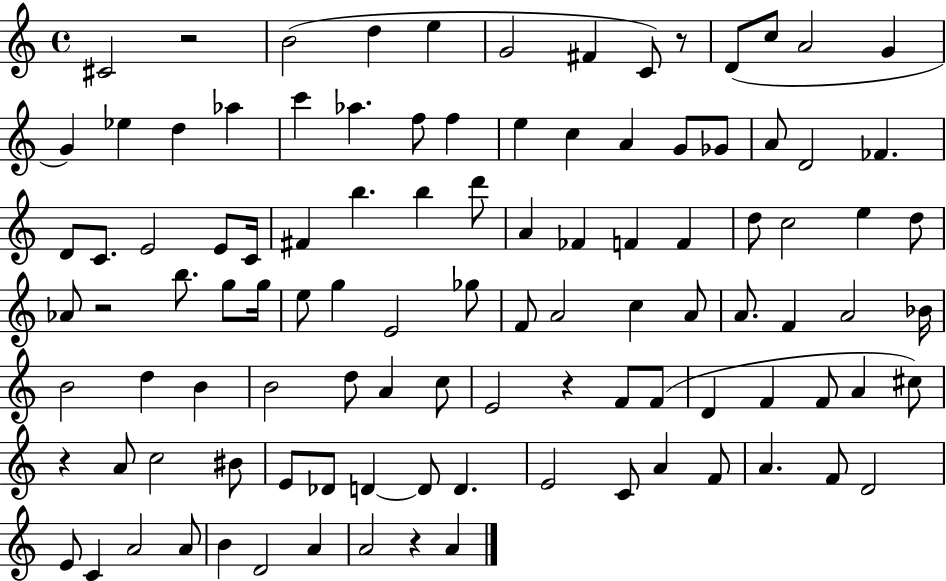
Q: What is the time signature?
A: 4/4